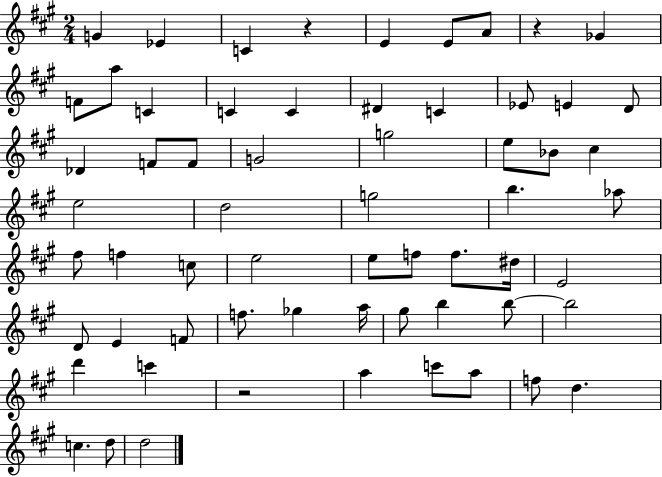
G4/q Eb4/q C4/q R/q E4/q E4/e A4/e R/q Gb4/q F4/e A5/e C4/q C4/q C4/q D#4/q C4/q Eb4/e E4/q D4/e Db4/q F4/e F4/e G4/h G5/h E5/e Bb4/e C#5/q E5/h D5/h G5/h B5/q. Ab5/e F#5/e F5/q C5/e E5/h E5/e F5/e F5/e. D#5/s E4/h D4/e E4/q F4/e F5/e. Gb5/q A5/s G#5/e B5/q B5/e B5/h D6/q C6/q R/h A5/q C6/e A5/e F5/e D5/q. C5/q. D5/e D5/h